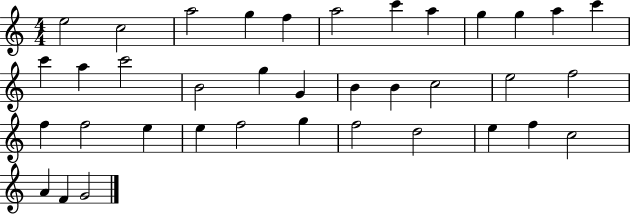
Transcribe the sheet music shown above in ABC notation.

X:1
T:
M:4/4
L:1/8
K:C
e4 c4 | a4 g2 f2 | a4 c'2 a2 | g2 g2 a2 c'2 |
c'2 a2 c'4 | B4 g2 G2 | B2 B2 c4 | e4 f4 |
f2 f4 e2 | e2 f4 g2 | f4 d4 | e2 f2 c4 |
A2 F2 G4 |]